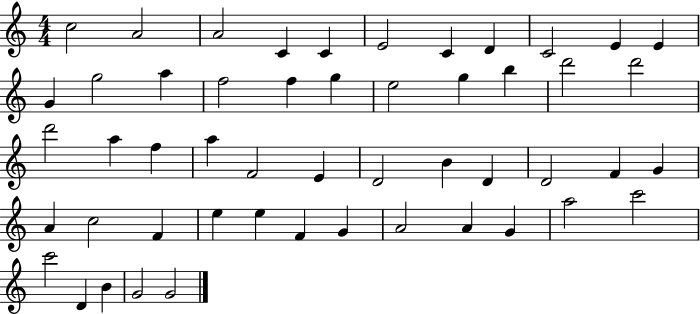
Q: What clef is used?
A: treble